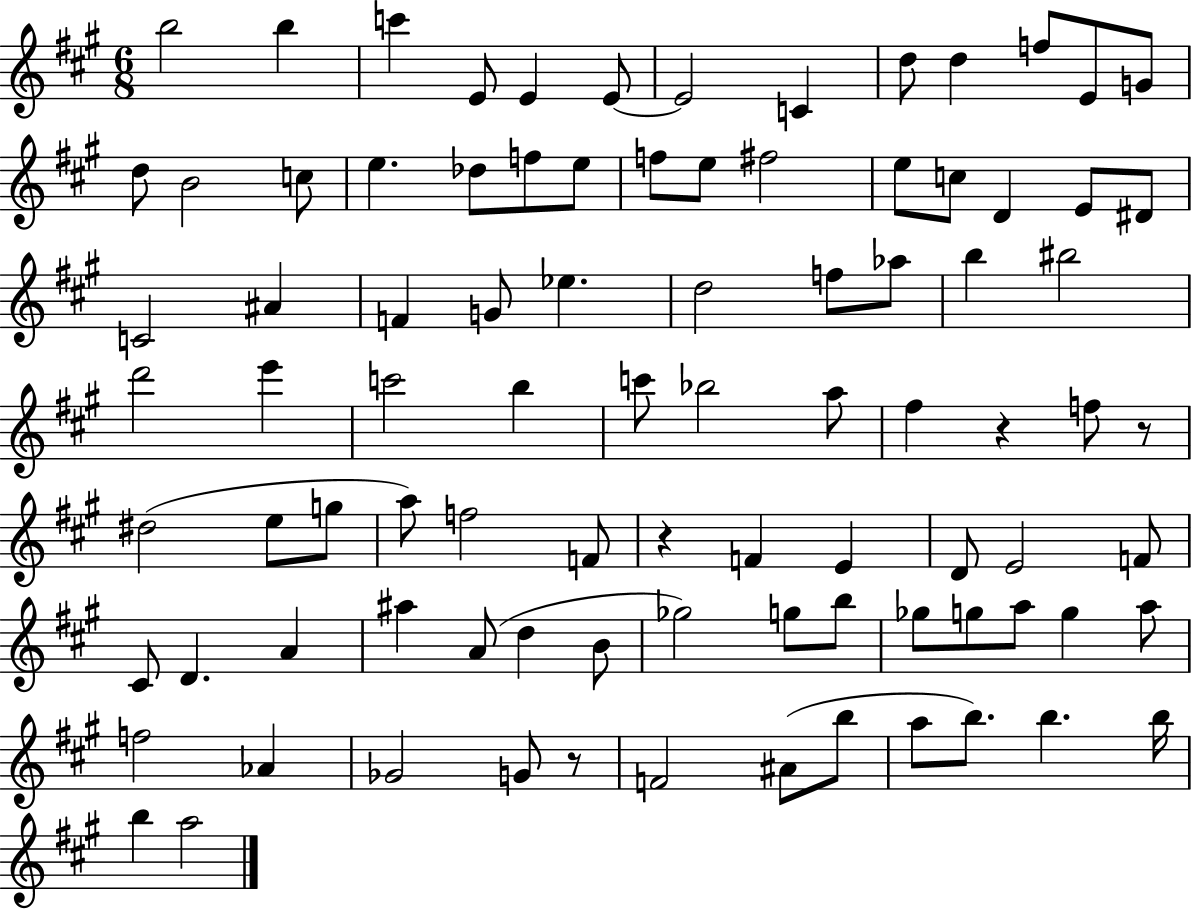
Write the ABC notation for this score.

X:1
T:
M:6/8
L:1/8
K:A
b4 b2 | =c'2 E E2 E- | E4 =C2 | d d2 =f E =G |
d B4 =c | e3 _d =f e | =f e ^f4 | e =c D2 E ^D |
=C4 ^A2 | =F2 =G _e3 | d4 =f _a | b2 ^b4 |
d'4 e'2 | =c'4 b2 | =c' _b4 a | f2 z2 =f z |
(^d4 e =g | a) =f4 =F | z2 =F2 E2 | D E4 =F |
C D3 A2 | ^a2 (=A d2 B | _g4) =g b | _g =g a =g2 a |
=f4 _A2 | _G4 =G z | =F4 (^A b | a b3/2) b3 b/2 |
b2 a4 |]